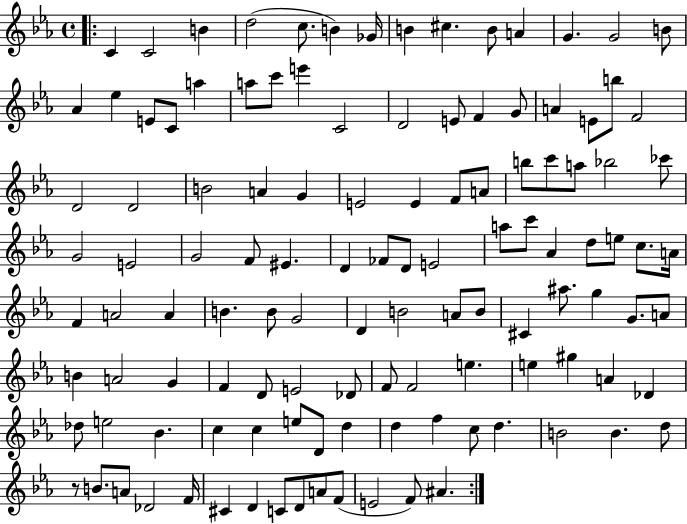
{
  \clef treble
  \time 4/4
  \defaultTimeSignature
  \key ees \major
  \repeat volta 2 { \bar ".|:" c'4 c'2 b'4 | d''2( c''8. b'4) ges'16 | b'4 cis''4. b'8 a'4 | g'4. g'2 b'8 | \break aes'4 ees''4 e'8 c'8 a''4 | a''8 c'''8 e'''4 c'2 | d'2 e'8 f'4 g'8 | a'4 e'8 b''8 f'2 | \break d'2 d'2 | b'2 a'4 g'4 | e'2 e'4 f'8 a'8 | b''8 c'''8 a''8 bes''2 ces'''8 | \break g'2 e'2 | g'2 f'8 eis'4. | d'4 fes'8 d'8 e'2 | a''8 c'''8 aes'4 d''8 e''8 c''8. a'16 | \break f'4 a'2 a'4 | b'4. b'8 g'2 | d'4 b'2 a'8 b'8 | cis'4 ais''8. g''4 g'8. a'8 | \break b'4 a'2 g'4 | f'4 d'8 e'2 des'8 | f'8 f'2 e''4. | e''4 gis''4 a'4 des'4 | \break des''8 e''2 bes'4. | c''4 c''4 e''8 d'8 d''4 | d''4 f''4 c''8 d''4. | b'2 b'4. d''8 | \break r8 b'8. a'8 des'2 f'16 | cis'4 d'4 c'8 d'8 a'8 f'8( | e'2 f'8) ais'4. | }
}